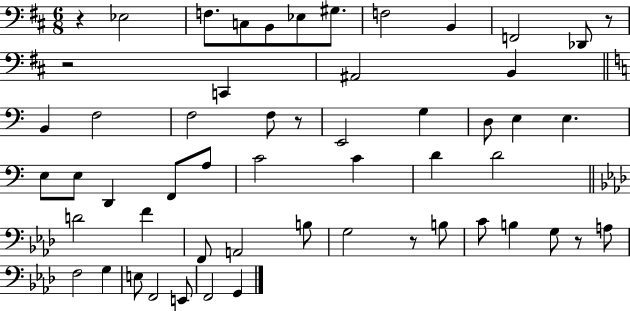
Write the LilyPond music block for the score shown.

{
  \clef bass
  \numericTimeSignature
  \time 6/8
  \key d \major
  r4 ees2 | f8. c8 b,8 ees8 gis8. | f2 b,4 | f,2 des,8 r8 | \break r2 c,4 | ais,2 b,4 | \bar "||" \break \key c \major b,4 f2 | f2 f8 r8 | e,2 g4 | d8 e4 e4. | \break e8 e8 d,4 f,8 a8 | c'2 c'4 | d'4 d'2 | \bar "||" \break \key aes \major d'2 f'4 | f,8 a,2 b8 | g2 r8 b8 | c'8 b4 g8 r8 a8 | \break f2 g4 | e8 f,2 e,8 | f,2 g,4 | \bar "|."
}